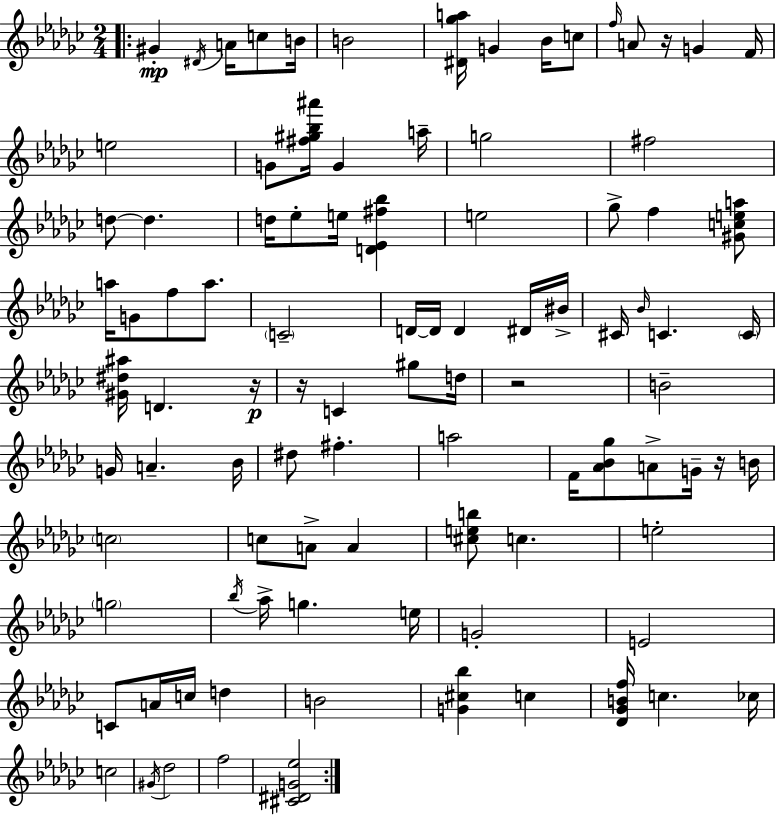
{
  \clef treble
  \numericTimeSignature
  \time 2/4
  \key ees \minor
  \repeat volta 2 { \bar ".|:" gis'4-.\mp \acciaccatura { dis'16 } a'16 c''8 b'16 | b'2 | <dis' ges'' a''>16 g'4 bes'16 c''8 | \grace { f''16 } a'8 r16 g'4 f'16 | \break e''2 | g'8 <fis'' gis'' bes'' ais'''>16 g'4 a''16-- | g''2 | fis''2 | \break d''8~ d''4. | d''16 ees''8-. e''16 <d' ees' fis'' bes''>4 | e''2 | ges''8-> f''4 <gis' c'' e'' a''>8 | \break a''16 g'8 f''8 a''8. | \parenthesize c'2-- | d'16~ d'16 d'4 dis'16 bis'16-> | cis'16 \grace { bes'16 } c'4. \parenthesize c'16 | \break <gis' dis'' ais''>16 d'4. r16\p | r16 c'4 gis''8 d''16 | r2 | b'2-- | \break g'16 a'4.-- bes'16 | dis''8 fis''4.-. | a''2 | f'16 <aes' bes' ges''>8 a'8-> g'16-- r16 b'16 | \break \parenthesize c''2 | c''8 a'8-> a'4 | <cis'' e'' b''>8 c''4. | e''2-. | \break \parenthesize g''2 | \acciaccatura { bes''16 } aes''16-> g''4. e''16 | g'2-. | e'2 | \break c'8 a'16 c''16 d''4 | b'2 | <g' cis'' bes''>4 c''4 | <des' ges' b' f''>16 c''4. ces''16 | \break c''2 | \acciaccatura { gis'16 } des''2 | f''2 | <cis' dis' g' ees''>2 | \break }
}